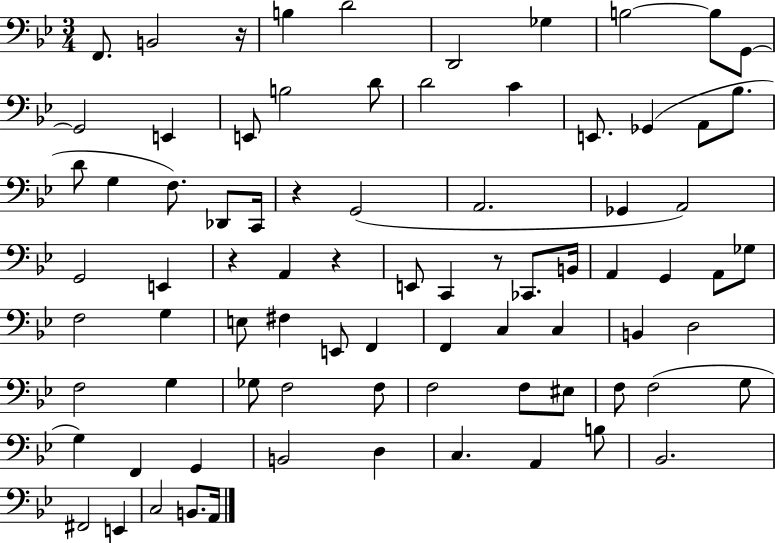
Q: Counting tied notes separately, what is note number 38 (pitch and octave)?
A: G2